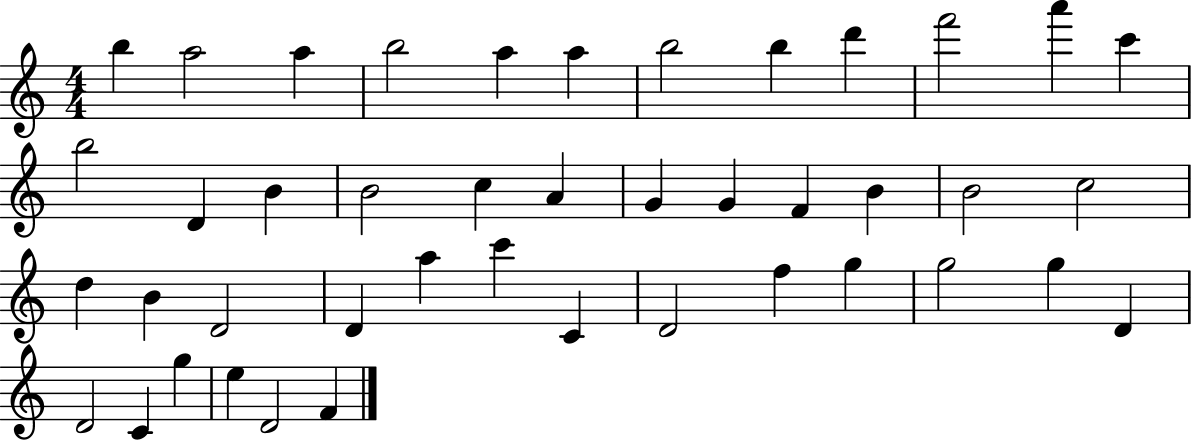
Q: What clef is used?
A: treble